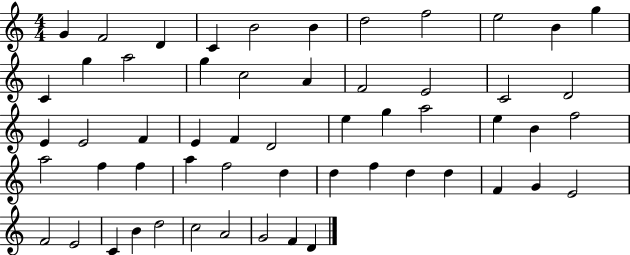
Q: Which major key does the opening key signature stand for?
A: C major